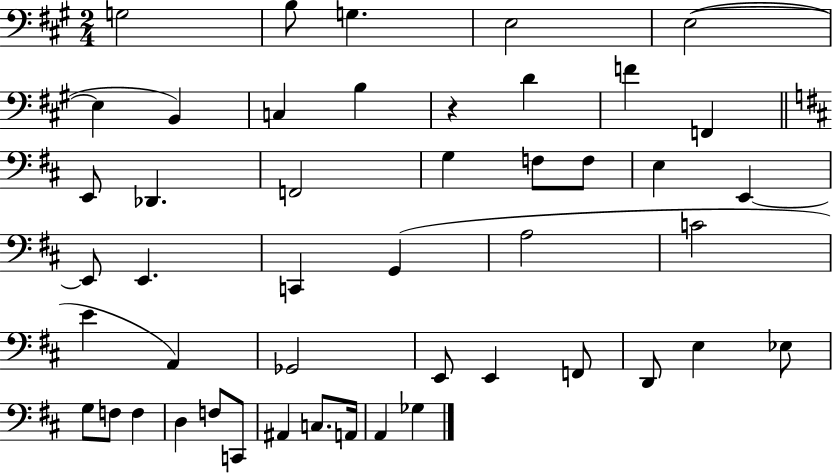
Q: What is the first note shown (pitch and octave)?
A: G3